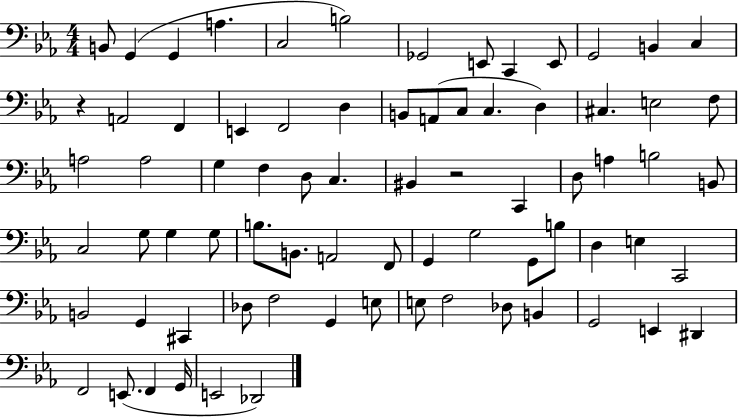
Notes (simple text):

B2/e G2/q G2/q A3/q. C3/h B3/h Gb2/h E2/e C2/q E2/e G2/h B2/q C3/q R/q A2/h F2/q E2/q F2/h D3/q B2/e A2/e C3/e C3/q. D3/q C#3/q. E3/h F3/e A3/h A3/h G3/q F3/q D3/e C3/q. B#2/q R/h C2/q D3/e A3/q B3/h B2/e C3/h G3/e G3/q G3/e B3/e. B2/e. A2/h F2/e G2/q G3/h G2/e B3/e D3/q E3/q C2/h B2/h G2/q C#2/q Db3/e F3/h G2/q E3/e E3/e F3/h Db3/e B2/q G2/h E2/q D#2/q F2/h E2/e. F2/q G2/s E2/h Db2/h